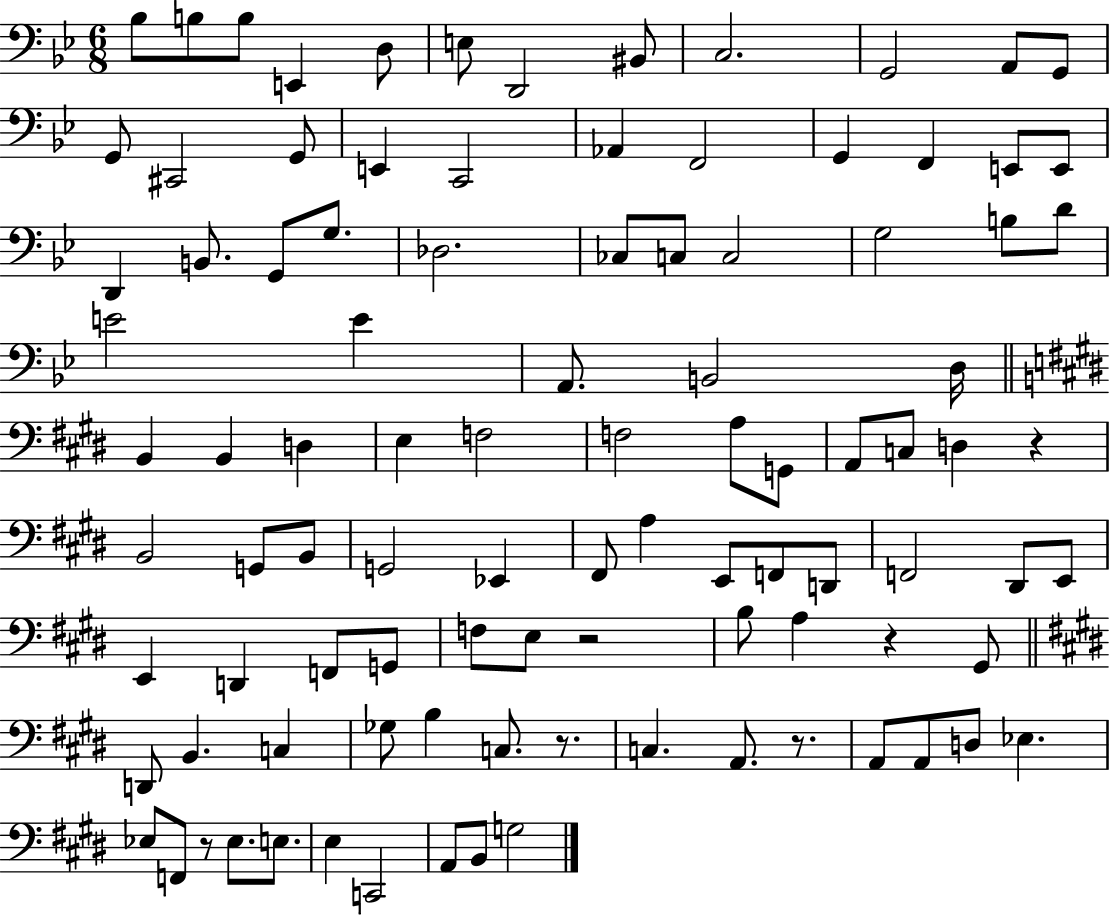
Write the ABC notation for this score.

X:1
T:
M:6/8
L:1/8
K:Bb clef=bass
B, =B, =B, =E,,2 D, | =E, D,,4 ^B,, | C,6 | G,,4 A,, G,, |
G,, ^C,,4 G,, | =E,,2 C,,4 | _A,,2 F,,4 | G,,2 F,,2 =E,, =E,, |
D,,2 =B,,3/2 G,, G,3/2 | _D,6 | _C, =C, =C,4 | G,4 =B, D |
=E4 =E2 | A,,3/2 =B,,4 D,/2 ||
K:E clef=bass
B,,2 B,,2 =D,2 | E,2 =F,4 | =F,4 A, =G,, | A,, =C, =D,2 z2 |
B,,4 =G,, B,, | =G,,4 _E,,2 | F,, A,2 E,, =F,, =D,, | =F,,4 D,, E,, |
E,,2 =D,,2 =F,, =G,, | =F, E, z4 | B, A,2 z2 G,, ||
K:E clef=bass
=D,, B,,3 =C,2 | _G, B,2 =C,3/2 z3/2 | =C,3 A,,3/2 z3/2 | A,, A,, =D, _E,3 |
_E, =F,, z _E,3/2 =E,3/2 | E,2 =C,,4 | A,, B,, =G,4 |]